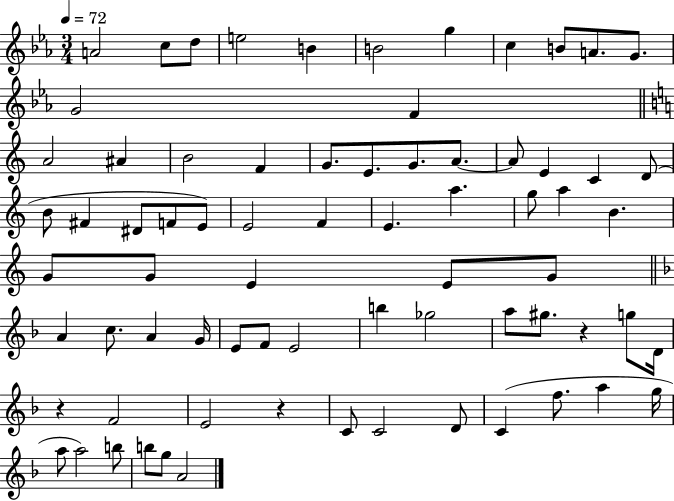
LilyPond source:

{
  \clef treble
  \numericTimeSignature
  \time 3/4
  \key ees \major
  \tempo 4 = 72
  a'2 c''8 d''8 | e''2 b'4 | b'2 g''4 | c''4 b'8 a'8. g'8. | \break g'2 f'4 | \bar "||" \break \key c \major a'2 ais'4 | b'2 f'4 | g'8. e'8. g'8. a'8.~ | a'8 e'4 c'4 d'8( | \break b'8 fis'4 dis'8 f'8 e'8) | e'2 f'4 | e'4. a''4. | g''8 a''4 b'4. | \break g'8 g'8 e'4 e'8 g'8 | \bar "||" \break \key f \major a'4 c''8. a'4 g'16 | e'8 f'8 e'2 | b''4 ges''2 | a''8 gis''8. r4 g''8 d'16 | \break r4 f'2 | e'2 r4 | c'8 c'2 d'8 | c'4( f''8. a''4 g''16 | \break a''8 a''2) b''8 | b''8 g''8 a'2 | \bar "|."
}